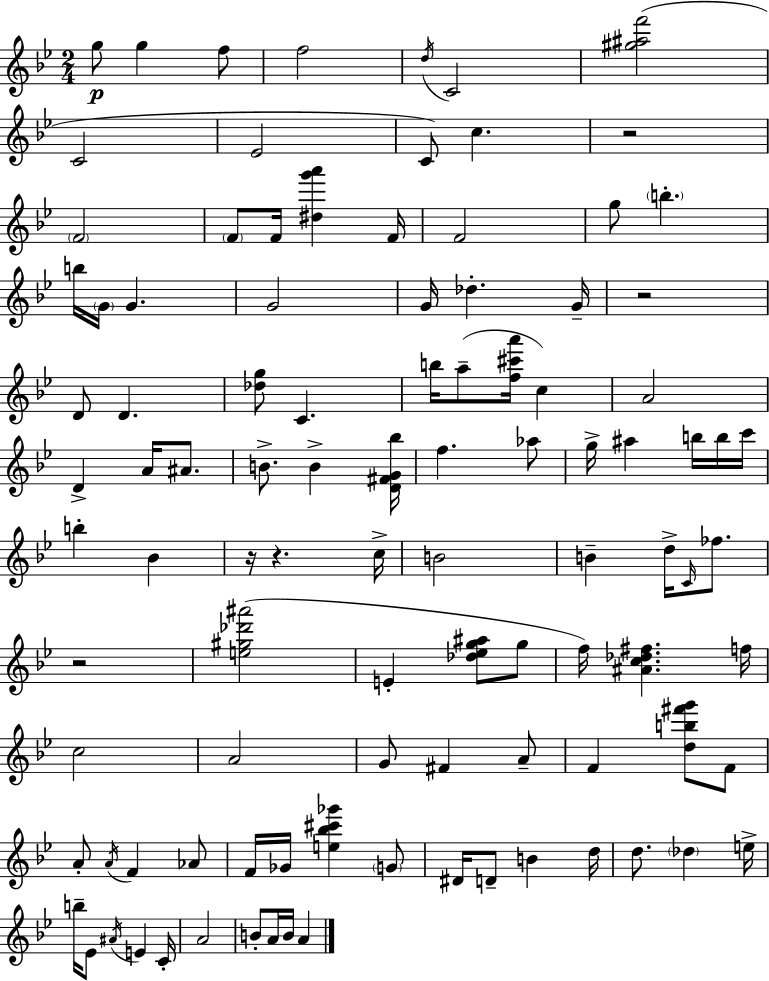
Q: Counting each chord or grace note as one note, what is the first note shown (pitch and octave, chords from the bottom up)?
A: G5